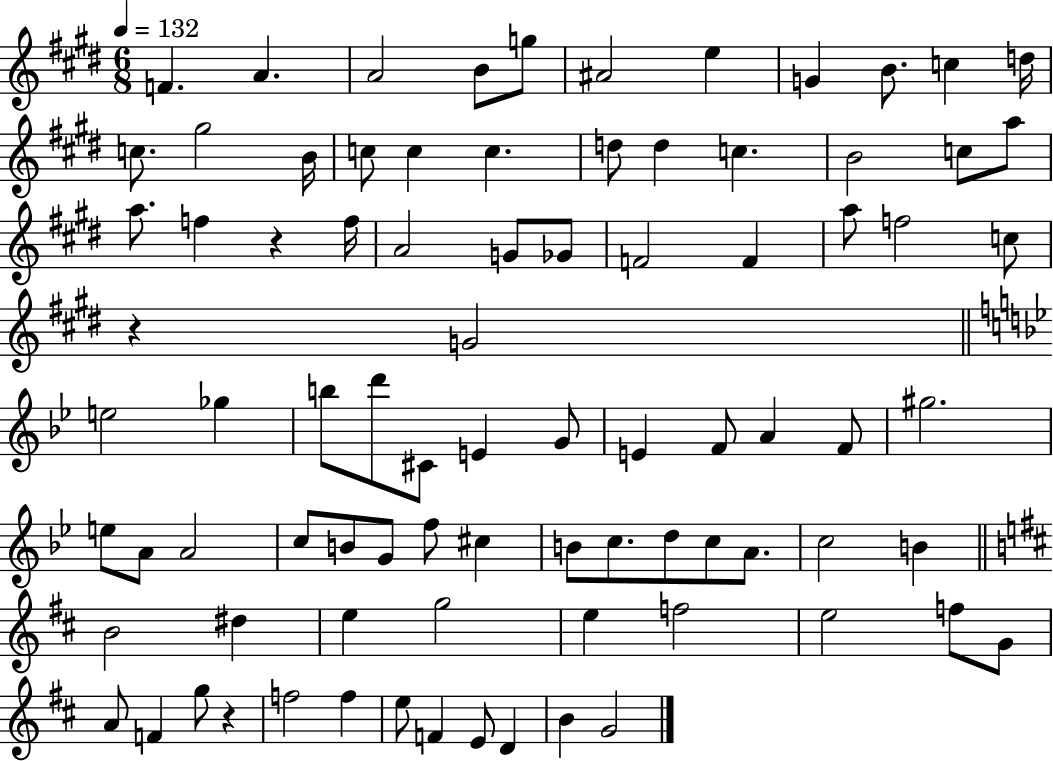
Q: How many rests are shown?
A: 3